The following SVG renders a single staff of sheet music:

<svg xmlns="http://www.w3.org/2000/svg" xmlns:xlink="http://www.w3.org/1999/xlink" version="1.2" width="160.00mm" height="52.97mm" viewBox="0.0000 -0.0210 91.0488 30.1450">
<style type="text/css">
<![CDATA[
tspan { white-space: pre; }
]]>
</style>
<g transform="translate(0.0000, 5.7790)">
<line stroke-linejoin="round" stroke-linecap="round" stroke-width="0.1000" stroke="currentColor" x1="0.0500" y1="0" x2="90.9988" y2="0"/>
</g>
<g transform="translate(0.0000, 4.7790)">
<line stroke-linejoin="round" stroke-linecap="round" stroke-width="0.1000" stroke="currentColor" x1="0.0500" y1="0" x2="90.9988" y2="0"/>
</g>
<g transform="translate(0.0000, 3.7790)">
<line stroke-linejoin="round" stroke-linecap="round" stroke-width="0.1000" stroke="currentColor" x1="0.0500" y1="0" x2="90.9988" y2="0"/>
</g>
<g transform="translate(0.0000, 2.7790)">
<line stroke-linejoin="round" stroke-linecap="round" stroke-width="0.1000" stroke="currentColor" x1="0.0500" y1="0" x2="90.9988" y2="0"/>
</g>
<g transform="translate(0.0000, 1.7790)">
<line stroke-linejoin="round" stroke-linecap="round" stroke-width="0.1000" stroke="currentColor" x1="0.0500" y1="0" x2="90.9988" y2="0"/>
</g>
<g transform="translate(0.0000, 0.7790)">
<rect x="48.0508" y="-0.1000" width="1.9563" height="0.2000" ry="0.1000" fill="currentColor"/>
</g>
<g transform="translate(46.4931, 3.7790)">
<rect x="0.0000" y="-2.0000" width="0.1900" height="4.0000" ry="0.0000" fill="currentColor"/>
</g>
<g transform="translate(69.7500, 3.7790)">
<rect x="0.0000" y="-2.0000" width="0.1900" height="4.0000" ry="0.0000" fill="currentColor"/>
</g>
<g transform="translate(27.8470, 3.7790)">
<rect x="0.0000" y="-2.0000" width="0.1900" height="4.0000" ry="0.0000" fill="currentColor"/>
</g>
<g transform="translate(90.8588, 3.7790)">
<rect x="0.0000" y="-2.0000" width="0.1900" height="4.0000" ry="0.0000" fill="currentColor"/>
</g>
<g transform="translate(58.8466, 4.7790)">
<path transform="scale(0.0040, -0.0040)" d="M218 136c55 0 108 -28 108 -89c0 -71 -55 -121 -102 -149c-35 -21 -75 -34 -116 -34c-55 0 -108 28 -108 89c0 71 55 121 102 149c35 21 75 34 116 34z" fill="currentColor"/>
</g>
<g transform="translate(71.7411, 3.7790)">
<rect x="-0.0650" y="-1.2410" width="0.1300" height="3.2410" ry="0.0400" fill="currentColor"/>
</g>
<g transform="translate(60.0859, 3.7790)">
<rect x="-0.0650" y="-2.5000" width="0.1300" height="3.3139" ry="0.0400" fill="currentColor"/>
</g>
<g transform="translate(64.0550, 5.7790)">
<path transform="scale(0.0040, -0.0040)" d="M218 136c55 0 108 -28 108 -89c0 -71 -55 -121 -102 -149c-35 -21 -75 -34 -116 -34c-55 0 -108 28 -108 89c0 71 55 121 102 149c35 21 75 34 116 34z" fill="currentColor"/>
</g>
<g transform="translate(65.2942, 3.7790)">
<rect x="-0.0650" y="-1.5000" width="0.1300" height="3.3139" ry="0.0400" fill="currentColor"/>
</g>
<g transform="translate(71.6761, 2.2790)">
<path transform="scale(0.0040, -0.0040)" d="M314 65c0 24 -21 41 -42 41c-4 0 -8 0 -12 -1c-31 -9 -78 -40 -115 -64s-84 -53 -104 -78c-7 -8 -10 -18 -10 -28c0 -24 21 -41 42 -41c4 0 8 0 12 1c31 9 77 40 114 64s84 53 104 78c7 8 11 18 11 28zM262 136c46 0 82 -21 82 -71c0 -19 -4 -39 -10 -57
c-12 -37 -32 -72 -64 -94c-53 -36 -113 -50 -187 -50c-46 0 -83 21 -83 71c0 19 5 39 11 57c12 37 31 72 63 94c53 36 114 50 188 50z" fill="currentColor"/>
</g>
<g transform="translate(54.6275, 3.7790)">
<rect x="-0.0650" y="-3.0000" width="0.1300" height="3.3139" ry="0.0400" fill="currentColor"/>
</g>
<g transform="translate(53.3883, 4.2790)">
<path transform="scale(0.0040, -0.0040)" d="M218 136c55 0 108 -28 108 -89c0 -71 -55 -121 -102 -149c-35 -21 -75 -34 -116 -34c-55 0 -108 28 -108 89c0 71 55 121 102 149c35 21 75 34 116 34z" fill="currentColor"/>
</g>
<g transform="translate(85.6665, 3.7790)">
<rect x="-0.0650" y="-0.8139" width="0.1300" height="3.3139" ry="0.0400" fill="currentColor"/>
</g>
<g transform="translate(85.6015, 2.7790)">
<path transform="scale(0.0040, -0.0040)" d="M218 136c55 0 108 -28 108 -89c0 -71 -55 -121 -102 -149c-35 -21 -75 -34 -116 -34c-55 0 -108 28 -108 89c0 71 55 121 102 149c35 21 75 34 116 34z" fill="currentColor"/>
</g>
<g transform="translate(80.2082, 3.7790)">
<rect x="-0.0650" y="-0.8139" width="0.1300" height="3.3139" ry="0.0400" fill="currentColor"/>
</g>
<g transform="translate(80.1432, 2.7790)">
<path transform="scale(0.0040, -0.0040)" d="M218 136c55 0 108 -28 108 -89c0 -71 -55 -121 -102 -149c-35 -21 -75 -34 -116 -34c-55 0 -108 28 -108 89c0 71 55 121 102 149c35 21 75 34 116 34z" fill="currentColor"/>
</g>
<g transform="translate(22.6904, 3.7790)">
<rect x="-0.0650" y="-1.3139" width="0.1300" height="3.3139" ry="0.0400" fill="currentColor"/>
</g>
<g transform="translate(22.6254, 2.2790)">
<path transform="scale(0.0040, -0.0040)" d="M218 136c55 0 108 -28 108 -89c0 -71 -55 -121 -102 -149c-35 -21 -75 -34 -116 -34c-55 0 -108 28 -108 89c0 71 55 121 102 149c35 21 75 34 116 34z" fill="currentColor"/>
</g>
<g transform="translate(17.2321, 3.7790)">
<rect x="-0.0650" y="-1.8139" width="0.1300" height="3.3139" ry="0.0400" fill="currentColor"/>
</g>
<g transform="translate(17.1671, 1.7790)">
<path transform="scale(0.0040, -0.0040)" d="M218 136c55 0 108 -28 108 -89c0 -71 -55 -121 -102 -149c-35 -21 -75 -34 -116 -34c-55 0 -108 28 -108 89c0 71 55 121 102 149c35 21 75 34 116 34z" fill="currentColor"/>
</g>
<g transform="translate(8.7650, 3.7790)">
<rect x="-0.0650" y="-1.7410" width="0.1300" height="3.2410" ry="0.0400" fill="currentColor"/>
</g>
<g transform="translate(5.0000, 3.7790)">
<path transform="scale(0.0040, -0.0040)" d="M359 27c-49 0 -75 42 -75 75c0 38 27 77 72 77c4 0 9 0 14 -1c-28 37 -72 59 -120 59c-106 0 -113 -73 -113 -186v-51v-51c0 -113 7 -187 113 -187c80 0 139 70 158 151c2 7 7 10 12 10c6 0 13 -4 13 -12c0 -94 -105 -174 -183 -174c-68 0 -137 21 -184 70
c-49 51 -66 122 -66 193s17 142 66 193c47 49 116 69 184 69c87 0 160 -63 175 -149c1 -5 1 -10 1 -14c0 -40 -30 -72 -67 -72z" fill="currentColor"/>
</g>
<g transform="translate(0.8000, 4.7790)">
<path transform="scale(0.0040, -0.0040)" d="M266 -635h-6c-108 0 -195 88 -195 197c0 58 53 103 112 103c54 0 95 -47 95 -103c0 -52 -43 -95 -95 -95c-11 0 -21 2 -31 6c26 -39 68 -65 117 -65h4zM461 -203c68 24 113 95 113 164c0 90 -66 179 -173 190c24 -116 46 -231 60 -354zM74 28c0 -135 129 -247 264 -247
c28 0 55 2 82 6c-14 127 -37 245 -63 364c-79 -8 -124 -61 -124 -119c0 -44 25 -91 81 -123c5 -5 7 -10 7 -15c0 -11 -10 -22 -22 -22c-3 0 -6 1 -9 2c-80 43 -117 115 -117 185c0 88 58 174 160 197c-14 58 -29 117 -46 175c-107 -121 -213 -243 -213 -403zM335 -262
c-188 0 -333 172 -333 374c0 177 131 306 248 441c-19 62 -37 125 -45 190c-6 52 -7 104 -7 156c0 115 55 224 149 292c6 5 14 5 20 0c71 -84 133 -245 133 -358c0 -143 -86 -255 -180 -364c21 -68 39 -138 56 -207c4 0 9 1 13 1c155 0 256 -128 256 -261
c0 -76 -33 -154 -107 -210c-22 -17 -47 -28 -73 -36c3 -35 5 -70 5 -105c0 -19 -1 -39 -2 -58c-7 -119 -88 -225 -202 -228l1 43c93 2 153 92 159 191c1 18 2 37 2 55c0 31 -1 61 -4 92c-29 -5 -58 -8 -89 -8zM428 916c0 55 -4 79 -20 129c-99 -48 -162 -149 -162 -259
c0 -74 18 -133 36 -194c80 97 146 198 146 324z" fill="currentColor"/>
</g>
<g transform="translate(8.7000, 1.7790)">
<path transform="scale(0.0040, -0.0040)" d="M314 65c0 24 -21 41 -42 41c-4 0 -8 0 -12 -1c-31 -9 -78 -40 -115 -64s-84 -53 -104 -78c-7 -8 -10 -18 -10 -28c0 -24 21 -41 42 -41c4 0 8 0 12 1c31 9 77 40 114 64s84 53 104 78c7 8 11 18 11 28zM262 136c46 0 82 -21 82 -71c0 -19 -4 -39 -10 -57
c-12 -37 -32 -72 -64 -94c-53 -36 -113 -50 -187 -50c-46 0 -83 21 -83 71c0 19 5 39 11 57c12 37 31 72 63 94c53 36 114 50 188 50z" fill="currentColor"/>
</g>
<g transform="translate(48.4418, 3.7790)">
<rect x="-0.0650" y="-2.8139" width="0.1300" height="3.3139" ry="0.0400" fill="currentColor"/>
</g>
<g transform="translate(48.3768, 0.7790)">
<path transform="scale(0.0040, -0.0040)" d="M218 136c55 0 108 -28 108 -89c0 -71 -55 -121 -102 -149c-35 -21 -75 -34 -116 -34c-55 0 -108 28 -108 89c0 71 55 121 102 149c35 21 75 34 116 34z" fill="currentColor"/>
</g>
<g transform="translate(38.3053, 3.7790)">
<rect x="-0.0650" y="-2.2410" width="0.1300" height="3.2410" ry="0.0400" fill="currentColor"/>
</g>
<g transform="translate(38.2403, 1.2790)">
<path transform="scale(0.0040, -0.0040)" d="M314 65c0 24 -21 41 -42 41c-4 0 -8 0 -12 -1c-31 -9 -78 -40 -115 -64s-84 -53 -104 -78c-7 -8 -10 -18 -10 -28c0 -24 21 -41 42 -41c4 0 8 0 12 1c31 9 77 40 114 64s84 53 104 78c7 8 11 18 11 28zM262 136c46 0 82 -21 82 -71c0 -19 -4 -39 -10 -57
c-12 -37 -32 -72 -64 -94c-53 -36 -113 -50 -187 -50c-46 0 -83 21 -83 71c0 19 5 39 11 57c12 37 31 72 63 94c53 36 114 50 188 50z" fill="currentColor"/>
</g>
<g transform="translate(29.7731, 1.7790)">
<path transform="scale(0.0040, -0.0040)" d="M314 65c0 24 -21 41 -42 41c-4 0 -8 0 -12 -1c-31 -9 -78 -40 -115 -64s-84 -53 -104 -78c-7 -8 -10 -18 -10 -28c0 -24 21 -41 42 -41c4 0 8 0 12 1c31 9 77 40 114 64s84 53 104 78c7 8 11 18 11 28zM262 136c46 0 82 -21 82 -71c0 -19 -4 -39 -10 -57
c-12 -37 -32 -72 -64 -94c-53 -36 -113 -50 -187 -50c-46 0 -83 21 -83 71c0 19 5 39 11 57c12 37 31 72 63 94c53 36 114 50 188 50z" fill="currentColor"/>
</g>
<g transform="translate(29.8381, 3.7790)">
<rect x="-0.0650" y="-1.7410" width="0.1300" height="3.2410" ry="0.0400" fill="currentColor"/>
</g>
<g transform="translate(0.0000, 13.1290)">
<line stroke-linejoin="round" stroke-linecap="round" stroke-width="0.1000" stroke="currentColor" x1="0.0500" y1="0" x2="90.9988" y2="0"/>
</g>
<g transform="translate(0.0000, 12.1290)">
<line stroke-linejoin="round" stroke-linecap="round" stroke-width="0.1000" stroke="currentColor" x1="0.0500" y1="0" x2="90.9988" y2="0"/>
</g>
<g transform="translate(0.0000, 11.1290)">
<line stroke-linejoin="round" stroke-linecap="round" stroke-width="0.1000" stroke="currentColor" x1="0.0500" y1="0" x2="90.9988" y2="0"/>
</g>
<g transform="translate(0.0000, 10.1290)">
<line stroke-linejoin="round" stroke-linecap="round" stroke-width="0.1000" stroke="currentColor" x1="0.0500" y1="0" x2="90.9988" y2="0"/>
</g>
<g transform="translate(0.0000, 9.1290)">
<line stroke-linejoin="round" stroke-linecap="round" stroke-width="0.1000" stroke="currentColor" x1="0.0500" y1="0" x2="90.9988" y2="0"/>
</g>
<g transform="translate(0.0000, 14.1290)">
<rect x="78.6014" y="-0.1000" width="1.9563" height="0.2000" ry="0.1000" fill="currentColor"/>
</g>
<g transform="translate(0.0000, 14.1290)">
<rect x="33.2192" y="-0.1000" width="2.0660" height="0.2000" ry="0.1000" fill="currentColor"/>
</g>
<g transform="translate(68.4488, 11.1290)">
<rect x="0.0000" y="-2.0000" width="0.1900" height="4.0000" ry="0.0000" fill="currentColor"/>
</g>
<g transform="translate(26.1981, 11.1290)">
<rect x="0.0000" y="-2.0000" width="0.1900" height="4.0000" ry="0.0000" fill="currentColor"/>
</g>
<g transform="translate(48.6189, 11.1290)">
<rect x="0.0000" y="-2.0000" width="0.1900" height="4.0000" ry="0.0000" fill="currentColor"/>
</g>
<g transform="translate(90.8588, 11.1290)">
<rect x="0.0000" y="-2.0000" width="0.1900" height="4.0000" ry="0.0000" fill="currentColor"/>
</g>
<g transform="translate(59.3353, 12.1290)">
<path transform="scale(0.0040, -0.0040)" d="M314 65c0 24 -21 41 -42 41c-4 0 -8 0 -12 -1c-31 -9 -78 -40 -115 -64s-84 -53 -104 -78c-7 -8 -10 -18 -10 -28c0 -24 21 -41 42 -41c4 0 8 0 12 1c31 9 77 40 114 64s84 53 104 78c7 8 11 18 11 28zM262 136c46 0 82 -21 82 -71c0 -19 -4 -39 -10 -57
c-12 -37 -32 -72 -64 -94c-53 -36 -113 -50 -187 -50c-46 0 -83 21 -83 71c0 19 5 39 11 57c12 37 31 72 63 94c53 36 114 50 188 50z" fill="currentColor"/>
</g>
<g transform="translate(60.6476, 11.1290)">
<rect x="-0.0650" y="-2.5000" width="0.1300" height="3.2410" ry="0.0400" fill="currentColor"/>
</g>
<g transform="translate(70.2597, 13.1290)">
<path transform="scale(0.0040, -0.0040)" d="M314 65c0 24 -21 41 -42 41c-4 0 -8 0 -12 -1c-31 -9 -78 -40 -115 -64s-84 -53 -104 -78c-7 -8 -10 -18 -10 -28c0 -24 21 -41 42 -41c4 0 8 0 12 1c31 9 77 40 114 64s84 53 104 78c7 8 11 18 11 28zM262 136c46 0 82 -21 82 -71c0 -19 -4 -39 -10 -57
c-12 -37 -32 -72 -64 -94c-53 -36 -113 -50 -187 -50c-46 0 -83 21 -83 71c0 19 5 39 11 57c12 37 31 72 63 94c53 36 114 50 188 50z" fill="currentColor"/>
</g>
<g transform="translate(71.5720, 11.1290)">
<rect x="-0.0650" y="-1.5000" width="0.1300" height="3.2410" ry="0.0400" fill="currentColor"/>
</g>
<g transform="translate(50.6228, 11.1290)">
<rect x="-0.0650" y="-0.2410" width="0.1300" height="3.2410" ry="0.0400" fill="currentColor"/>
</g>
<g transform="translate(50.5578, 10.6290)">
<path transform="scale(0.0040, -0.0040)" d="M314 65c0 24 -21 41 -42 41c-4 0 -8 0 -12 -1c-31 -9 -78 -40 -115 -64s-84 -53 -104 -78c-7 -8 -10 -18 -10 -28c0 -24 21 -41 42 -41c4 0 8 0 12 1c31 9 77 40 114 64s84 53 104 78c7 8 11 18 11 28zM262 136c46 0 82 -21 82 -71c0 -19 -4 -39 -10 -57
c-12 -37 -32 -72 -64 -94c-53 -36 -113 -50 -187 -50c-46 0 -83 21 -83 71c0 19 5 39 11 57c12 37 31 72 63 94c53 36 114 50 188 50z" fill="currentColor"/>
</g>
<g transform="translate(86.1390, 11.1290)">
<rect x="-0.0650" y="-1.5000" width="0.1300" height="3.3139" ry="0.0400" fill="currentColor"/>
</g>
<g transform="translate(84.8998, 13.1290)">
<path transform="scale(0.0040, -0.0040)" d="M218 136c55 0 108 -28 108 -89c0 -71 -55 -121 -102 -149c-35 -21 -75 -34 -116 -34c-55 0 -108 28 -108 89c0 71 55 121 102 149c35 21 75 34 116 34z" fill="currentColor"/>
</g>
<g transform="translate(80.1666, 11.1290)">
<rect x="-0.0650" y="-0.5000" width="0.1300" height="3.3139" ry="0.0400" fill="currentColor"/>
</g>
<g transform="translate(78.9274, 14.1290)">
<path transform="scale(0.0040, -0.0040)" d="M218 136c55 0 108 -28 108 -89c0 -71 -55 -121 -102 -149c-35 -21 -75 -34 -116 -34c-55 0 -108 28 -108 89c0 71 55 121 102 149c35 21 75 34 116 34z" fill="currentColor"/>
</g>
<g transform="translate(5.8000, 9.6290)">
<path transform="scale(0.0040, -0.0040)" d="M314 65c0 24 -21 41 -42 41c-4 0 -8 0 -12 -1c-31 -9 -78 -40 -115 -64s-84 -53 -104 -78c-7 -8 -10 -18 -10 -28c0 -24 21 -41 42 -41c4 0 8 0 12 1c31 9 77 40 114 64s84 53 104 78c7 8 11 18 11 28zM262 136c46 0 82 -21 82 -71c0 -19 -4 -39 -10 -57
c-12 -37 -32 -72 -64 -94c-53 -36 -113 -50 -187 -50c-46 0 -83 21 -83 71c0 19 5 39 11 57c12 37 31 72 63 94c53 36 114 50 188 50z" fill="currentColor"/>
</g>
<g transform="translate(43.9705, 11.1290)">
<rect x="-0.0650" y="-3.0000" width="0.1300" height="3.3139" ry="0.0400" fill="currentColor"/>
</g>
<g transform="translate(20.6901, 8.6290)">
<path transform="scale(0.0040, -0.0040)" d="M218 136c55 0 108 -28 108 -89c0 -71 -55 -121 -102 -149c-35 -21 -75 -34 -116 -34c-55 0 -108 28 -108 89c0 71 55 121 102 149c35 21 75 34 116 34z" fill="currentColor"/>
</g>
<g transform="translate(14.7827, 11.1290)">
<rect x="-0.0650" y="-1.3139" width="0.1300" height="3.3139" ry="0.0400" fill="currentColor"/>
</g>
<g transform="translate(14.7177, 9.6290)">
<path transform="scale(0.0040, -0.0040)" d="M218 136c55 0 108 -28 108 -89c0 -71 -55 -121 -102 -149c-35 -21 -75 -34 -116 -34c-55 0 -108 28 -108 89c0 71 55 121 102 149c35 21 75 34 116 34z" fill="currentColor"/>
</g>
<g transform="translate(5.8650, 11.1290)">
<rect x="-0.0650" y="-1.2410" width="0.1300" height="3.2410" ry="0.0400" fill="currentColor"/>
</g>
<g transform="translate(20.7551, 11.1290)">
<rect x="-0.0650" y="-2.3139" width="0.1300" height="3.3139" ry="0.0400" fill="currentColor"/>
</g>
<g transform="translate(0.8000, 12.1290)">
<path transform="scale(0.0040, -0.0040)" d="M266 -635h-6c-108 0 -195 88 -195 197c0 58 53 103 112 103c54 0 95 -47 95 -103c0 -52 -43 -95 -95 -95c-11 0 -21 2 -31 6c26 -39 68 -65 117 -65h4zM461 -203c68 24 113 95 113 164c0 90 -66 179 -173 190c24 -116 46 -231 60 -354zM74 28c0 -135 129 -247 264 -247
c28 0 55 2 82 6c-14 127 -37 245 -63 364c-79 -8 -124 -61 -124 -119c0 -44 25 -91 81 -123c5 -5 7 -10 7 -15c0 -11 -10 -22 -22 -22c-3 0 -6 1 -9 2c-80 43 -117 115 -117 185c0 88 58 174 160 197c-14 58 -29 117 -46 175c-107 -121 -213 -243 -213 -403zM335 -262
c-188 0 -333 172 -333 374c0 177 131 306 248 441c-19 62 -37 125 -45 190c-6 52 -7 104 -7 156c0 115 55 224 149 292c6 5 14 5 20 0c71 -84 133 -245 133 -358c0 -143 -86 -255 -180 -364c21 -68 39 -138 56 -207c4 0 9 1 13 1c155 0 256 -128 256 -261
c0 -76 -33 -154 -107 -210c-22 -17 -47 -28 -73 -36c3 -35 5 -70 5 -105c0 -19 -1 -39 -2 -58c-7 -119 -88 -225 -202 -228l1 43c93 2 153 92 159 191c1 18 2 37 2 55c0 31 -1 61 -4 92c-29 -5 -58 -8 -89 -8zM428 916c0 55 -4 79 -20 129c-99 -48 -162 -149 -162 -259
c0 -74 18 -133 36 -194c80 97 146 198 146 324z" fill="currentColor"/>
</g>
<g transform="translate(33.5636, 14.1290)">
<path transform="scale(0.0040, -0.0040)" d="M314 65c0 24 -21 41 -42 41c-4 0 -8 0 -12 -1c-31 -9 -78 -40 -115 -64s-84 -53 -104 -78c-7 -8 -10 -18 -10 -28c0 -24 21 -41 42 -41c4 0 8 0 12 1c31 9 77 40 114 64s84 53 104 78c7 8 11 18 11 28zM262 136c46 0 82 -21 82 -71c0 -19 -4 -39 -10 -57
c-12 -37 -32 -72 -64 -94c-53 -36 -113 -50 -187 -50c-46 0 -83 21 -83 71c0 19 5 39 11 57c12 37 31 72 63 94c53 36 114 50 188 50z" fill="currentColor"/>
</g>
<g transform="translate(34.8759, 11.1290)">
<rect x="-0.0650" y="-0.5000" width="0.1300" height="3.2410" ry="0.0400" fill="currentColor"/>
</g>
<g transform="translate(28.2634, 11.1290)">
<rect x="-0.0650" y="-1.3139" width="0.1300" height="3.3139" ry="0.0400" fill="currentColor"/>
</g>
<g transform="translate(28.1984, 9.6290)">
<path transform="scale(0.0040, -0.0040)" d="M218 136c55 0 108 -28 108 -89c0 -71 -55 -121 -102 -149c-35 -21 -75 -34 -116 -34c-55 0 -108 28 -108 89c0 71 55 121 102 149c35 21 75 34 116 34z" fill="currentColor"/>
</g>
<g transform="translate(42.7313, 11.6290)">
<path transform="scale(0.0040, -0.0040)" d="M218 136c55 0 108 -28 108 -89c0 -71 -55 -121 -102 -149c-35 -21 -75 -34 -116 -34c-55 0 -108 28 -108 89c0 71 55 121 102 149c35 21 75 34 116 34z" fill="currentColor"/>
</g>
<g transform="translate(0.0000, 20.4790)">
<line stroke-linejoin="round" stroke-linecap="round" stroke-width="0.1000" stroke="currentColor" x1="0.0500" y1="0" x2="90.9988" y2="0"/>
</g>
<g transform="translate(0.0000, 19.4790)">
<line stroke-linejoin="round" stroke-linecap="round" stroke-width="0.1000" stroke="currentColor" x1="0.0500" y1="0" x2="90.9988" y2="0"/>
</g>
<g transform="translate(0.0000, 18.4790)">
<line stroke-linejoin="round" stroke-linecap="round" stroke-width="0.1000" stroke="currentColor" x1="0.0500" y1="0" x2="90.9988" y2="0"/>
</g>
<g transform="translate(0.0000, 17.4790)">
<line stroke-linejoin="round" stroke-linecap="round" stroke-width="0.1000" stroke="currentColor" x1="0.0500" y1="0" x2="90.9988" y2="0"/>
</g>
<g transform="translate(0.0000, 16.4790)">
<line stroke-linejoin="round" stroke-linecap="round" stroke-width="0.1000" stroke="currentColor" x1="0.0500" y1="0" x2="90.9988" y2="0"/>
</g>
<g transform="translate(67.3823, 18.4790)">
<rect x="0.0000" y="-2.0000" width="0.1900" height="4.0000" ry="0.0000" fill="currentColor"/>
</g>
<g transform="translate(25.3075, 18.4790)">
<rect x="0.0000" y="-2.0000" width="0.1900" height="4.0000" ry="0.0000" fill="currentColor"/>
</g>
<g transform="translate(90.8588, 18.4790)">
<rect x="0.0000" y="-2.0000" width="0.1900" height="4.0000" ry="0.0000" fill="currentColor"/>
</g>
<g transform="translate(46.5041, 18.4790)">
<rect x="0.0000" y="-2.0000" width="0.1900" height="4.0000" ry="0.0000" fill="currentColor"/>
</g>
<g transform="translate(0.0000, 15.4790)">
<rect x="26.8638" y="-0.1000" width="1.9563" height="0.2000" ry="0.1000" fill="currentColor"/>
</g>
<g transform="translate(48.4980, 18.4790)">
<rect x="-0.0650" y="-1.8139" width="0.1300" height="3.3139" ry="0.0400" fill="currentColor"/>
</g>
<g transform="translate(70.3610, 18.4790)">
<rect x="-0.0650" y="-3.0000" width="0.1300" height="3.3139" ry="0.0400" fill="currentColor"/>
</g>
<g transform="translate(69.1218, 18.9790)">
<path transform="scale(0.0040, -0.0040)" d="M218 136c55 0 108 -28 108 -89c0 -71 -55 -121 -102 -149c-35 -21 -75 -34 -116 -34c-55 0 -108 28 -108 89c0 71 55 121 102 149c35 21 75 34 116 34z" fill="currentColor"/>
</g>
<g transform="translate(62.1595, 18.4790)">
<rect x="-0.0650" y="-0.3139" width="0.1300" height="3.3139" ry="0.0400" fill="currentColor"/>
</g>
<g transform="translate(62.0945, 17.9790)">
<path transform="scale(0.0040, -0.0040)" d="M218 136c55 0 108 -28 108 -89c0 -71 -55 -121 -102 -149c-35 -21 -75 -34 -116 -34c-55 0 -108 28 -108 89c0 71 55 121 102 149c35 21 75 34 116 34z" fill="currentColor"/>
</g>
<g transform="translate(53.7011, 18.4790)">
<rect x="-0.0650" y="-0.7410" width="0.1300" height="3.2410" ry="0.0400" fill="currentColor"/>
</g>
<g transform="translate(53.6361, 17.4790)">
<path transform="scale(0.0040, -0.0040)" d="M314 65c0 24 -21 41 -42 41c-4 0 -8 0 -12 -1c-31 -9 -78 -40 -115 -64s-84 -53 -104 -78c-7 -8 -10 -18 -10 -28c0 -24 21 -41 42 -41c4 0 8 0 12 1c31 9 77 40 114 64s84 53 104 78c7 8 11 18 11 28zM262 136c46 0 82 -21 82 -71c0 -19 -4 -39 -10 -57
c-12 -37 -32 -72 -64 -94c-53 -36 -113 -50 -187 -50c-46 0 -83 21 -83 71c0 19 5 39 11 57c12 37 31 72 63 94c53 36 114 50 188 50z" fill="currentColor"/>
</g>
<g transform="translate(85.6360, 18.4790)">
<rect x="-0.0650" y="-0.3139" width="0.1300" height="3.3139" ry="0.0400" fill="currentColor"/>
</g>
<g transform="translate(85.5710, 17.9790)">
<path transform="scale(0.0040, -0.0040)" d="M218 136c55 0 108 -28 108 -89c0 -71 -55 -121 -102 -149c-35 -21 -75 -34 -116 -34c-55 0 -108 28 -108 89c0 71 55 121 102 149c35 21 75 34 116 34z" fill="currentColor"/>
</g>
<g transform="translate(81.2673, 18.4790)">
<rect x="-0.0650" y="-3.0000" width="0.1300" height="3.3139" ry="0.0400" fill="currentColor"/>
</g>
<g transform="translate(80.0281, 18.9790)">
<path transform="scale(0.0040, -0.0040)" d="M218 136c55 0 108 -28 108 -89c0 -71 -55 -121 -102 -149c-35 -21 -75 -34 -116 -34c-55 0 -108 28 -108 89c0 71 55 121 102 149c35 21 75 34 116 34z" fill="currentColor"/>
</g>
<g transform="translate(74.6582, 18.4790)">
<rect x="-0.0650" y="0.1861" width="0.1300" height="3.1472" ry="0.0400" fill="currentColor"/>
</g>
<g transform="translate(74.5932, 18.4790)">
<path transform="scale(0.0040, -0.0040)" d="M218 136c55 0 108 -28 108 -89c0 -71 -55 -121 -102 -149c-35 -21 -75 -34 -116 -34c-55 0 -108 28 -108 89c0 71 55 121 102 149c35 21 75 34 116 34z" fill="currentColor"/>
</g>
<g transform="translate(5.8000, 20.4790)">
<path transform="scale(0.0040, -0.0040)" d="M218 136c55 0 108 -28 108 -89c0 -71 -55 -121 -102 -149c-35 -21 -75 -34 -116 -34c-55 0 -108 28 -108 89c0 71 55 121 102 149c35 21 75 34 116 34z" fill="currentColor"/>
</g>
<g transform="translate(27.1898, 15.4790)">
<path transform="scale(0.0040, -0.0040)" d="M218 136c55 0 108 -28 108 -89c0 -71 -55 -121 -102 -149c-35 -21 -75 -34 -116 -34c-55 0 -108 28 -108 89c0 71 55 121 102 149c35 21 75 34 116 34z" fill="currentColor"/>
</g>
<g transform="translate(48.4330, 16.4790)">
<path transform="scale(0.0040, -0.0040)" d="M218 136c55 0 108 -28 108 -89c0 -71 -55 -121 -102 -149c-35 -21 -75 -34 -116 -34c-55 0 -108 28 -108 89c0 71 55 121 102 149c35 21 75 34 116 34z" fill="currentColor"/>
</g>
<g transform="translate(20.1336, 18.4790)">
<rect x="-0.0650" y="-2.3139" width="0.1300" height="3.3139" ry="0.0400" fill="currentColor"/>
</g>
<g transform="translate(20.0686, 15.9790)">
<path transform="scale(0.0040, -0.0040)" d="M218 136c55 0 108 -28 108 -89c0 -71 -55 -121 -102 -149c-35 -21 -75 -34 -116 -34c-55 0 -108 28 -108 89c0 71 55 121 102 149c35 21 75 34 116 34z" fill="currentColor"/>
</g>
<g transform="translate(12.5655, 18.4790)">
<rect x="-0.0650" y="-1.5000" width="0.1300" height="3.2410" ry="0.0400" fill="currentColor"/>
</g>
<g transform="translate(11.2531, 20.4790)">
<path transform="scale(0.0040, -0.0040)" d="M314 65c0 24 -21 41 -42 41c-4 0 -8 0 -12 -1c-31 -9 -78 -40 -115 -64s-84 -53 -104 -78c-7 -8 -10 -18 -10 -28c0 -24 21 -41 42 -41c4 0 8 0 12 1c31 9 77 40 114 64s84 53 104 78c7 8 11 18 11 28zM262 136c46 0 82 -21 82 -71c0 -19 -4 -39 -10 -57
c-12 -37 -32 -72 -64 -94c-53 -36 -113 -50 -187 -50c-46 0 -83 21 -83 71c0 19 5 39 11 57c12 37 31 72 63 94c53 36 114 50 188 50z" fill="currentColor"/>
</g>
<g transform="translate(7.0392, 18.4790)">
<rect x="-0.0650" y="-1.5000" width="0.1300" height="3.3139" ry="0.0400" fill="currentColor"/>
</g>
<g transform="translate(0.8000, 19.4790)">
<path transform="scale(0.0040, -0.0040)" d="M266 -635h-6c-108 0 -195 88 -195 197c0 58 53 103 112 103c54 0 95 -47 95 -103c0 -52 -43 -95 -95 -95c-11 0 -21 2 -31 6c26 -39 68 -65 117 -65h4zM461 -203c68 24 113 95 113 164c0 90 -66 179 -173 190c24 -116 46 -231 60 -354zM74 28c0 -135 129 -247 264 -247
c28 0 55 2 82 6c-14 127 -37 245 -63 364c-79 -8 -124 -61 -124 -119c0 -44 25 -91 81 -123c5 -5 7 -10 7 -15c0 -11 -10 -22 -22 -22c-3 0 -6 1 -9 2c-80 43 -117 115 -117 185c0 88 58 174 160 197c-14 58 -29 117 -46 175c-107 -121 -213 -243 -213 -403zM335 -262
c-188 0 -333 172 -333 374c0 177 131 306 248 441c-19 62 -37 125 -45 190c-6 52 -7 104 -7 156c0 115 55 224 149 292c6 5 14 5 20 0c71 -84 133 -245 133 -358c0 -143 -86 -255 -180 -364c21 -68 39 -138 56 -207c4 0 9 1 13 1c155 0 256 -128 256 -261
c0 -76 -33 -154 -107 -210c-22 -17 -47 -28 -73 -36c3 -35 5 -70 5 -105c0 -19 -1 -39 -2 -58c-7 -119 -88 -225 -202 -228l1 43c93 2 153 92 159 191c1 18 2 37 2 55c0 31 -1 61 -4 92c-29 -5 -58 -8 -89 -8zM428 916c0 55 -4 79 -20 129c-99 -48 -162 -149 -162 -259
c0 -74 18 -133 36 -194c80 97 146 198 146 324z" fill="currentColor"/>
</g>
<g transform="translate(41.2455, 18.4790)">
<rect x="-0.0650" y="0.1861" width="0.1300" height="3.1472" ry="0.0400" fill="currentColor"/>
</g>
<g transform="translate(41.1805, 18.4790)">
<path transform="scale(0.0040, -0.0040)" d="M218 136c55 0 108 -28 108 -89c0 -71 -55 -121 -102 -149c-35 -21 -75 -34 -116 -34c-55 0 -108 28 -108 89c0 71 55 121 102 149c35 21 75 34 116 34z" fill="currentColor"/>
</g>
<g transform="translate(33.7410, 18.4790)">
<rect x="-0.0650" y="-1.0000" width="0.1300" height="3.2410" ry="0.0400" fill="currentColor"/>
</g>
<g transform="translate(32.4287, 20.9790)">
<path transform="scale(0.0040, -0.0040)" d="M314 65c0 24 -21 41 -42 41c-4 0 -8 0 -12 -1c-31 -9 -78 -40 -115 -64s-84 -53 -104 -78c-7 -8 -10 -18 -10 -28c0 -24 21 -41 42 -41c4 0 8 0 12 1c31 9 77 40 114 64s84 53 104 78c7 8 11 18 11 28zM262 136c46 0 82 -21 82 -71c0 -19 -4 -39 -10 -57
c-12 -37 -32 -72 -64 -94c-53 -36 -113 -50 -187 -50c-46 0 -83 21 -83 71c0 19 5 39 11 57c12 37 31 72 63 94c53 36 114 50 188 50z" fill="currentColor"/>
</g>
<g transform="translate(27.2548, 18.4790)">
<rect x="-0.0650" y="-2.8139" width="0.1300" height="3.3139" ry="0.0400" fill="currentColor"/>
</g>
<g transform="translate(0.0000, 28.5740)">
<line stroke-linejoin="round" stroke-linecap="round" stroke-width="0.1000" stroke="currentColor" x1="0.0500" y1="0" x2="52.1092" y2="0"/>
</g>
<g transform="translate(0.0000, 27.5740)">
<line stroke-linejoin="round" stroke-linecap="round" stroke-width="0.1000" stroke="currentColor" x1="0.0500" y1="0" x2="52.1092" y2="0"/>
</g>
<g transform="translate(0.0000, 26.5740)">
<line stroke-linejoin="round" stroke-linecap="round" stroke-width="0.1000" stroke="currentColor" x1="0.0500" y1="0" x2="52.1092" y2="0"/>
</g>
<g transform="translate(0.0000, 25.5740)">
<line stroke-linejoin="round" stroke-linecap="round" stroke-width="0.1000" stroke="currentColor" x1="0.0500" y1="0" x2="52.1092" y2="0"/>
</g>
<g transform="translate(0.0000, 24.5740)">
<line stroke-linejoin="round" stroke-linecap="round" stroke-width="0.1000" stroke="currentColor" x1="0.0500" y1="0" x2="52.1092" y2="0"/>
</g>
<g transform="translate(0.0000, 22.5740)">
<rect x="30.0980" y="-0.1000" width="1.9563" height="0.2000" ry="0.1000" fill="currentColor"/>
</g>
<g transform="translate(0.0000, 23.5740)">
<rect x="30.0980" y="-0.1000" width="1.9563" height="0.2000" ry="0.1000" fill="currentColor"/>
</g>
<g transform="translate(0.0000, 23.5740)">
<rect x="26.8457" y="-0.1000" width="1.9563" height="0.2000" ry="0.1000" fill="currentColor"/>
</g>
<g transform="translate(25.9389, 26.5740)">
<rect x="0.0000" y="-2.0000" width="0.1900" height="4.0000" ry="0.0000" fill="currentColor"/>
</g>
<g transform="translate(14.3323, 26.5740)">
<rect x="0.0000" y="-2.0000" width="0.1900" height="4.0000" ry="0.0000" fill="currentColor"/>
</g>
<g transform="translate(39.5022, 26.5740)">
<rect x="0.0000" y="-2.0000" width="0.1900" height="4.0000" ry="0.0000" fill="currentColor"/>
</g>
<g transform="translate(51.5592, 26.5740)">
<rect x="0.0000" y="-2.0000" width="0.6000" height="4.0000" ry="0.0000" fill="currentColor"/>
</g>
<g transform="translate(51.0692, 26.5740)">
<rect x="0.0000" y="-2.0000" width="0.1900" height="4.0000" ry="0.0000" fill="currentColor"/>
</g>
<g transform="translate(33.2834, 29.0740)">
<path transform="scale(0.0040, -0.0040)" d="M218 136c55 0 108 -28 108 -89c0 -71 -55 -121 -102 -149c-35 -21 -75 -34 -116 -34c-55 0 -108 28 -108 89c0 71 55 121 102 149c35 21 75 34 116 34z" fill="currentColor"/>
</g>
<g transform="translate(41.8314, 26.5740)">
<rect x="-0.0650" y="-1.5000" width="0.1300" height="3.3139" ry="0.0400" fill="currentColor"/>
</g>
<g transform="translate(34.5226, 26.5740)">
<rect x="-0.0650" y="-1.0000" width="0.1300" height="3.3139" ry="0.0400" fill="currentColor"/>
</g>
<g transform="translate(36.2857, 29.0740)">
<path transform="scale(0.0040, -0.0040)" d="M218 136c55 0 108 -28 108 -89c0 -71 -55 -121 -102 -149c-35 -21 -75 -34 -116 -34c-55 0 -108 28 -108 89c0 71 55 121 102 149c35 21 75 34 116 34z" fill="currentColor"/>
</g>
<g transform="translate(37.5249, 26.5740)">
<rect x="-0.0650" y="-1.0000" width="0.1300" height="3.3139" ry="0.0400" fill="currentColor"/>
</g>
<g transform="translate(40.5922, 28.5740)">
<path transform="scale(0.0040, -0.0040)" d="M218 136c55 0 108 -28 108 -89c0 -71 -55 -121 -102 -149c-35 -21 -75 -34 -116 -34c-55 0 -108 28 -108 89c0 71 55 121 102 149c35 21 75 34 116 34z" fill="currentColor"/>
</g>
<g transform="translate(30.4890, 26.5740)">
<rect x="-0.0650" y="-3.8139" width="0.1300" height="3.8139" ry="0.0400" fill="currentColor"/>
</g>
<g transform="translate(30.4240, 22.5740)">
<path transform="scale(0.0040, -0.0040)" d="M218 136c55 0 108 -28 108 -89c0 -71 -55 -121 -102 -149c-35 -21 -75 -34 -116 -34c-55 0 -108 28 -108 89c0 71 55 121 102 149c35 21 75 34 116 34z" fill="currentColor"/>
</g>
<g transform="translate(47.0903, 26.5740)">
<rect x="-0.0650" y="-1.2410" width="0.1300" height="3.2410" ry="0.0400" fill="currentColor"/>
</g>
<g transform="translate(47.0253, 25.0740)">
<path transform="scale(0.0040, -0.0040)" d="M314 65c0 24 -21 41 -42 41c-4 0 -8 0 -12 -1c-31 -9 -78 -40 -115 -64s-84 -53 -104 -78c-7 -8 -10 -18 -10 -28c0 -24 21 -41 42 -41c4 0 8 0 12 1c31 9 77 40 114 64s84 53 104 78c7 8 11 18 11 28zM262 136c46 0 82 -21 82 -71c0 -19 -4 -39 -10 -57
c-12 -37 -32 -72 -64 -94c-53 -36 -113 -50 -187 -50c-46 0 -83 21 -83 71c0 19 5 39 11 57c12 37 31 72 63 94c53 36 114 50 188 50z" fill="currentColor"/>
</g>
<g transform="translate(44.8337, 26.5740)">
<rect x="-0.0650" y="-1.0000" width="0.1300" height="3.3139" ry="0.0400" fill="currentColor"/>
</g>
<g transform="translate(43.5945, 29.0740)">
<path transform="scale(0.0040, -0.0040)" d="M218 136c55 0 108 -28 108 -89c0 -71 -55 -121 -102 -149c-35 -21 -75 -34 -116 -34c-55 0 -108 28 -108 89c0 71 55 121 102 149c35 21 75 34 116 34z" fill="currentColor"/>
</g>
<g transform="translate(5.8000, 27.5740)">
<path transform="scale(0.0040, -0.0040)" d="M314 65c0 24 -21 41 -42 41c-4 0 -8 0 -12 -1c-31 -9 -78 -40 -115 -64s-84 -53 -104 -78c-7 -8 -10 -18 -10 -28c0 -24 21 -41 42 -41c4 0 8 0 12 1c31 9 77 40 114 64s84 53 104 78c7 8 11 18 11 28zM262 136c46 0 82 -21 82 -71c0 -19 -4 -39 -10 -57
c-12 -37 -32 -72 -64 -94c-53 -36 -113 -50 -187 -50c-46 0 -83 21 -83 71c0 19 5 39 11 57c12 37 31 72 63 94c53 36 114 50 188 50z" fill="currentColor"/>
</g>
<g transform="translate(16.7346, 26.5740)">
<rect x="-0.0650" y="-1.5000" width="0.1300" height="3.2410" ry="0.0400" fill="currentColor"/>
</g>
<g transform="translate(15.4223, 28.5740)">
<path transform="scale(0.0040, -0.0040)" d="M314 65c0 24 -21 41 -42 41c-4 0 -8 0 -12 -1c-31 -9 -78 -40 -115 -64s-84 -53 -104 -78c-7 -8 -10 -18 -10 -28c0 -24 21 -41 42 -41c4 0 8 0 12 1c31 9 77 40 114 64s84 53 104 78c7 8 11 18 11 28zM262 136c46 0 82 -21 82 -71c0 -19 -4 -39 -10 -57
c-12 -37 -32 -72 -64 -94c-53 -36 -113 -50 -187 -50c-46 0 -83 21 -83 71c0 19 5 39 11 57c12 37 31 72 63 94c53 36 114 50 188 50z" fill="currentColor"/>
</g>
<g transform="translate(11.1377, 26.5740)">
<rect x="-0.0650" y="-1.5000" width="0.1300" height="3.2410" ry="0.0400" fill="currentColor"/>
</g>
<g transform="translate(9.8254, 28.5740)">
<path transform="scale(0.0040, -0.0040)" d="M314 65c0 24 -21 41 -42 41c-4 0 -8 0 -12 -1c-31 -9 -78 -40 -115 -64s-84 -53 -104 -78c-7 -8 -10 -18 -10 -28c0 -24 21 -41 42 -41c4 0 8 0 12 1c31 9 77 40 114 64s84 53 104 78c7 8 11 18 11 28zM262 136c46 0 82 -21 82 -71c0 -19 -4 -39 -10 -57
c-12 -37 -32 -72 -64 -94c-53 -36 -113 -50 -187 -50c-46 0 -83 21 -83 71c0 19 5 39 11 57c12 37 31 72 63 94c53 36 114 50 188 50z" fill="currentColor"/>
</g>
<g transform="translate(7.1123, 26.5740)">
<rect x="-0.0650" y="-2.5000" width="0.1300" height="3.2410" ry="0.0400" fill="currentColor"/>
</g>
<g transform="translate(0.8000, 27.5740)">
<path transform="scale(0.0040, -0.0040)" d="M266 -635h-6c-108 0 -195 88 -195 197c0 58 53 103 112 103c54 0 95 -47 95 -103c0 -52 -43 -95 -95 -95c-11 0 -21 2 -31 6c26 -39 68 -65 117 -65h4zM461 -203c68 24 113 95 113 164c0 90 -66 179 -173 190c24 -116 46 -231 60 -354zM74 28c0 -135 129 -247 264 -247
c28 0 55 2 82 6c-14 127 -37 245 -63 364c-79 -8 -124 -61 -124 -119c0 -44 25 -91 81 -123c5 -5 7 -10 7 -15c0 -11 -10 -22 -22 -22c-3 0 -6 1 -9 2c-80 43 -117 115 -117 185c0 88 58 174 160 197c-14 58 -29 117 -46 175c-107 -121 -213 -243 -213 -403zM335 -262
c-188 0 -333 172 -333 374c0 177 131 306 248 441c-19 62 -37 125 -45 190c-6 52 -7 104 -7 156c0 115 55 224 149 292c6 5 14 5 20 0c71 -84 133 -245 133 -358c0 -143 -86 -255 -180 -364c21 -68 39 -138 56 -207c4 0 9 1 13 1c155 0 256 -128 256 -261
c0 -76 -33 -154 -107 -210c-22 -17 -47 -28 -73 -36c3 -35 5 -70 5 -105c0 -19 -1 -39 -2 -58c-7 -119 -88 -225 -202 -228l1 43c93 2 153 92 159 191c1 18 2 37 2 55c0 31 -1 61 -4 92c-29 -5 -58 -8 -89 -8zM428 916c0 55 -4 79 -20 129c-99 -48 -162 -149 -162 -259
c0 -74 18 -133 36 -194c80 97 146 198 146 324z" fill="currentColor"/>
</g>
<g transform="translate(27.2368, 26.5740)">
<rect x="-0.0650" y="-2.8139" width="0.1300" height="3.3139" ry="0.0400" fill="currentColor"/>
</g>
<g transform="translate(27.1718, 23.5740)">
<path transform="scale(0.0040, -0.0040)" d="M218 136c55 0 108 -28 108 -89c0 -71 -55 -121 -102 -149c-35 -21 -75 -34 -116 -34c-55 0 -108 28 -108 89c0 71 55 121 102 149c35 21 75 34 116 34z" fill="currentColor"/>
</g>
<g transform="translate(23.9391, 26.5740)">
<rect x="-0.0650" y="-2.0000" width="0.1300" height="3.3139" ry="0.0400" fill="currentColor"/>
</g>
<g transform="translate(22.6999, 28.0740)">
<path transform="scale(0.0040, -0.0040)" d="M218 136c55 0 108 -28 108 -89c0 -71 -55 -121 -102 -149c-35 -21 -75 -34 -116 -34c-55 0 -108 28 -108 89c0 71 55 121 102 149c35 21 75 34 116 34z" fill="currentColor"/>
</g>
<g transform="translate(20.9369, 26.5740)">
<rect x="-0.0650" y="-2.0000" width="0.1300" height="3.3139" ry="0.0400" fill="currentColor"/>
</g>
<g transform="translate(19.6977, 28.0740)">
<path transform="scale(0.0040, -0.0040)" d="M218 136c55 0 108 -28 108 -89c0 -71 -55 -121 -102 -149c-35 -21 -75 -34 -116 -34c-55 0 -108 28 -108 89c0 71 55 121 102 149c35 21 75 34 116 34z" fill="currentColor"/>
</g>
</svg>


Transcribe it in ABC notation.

X:1
T:
M:C
L:1/8
K:C
f4 f2 e2 | f4 g4 | a2 A2 G2 E2 | e4 d2 d2 |
e4 e2 g2 | e2 C4 A2 | c4 G4 | E4 C2 E2 |
E2 E4 g2 | a2 D4 B2 | f2 d4 c2 | A2 B2 A2 c2 |
G4 E4 | E4 F2 F2 | a2 c'2 D2 D2 | E2 D2 e4 |]